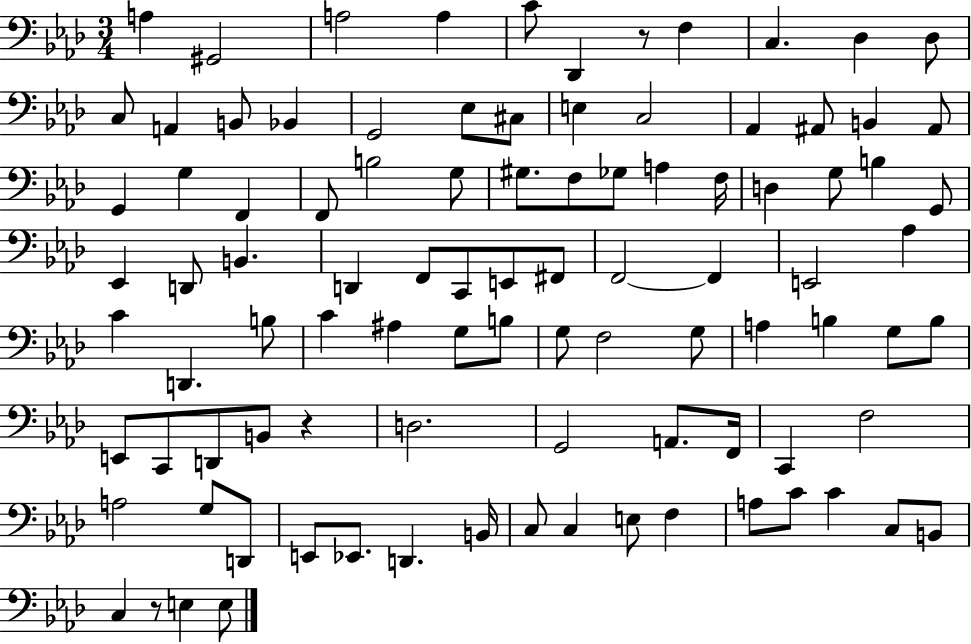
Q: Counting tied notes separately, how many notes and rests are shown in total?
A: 96